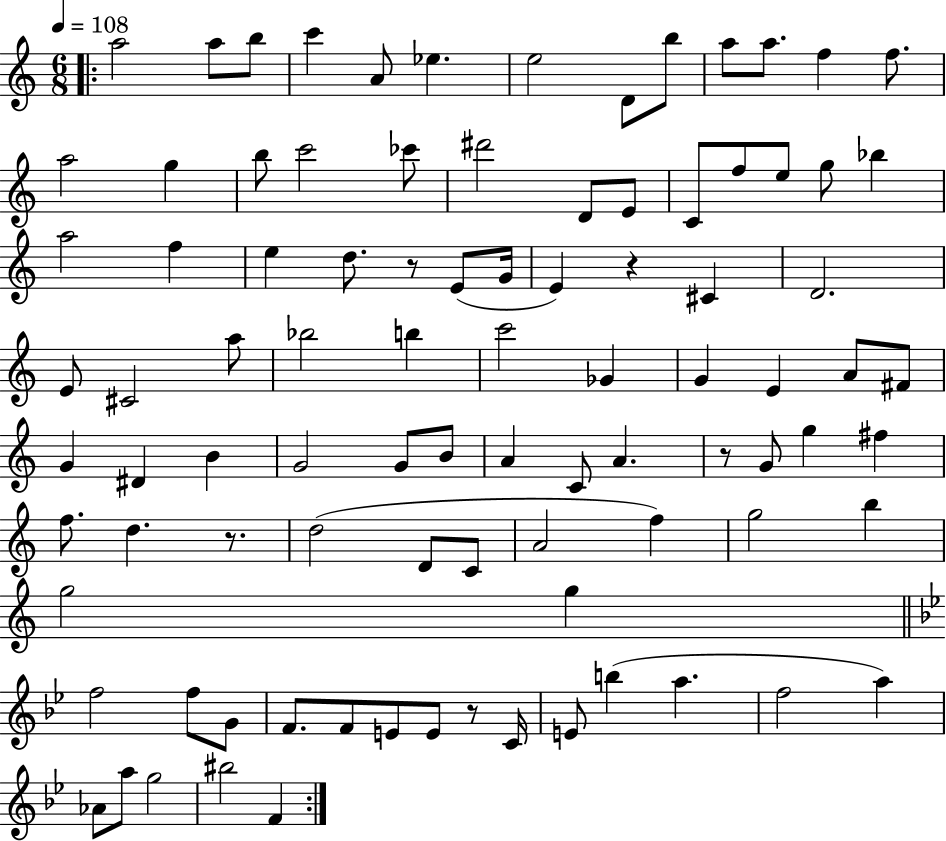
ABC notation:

X:1
T:
M:6/8
L:1/8
Q:1/4=108
K:C
|: a4 a b | c'2 A _e3 | e4 D b | a a3/2 f2 f3/2 |
a4 g2 | b c'4 _c' | ^d'4 =D E | C f e g _b2 |
a4 f2 | e2 d3/2 z (E G/2 | E2) z2 ^C2 | D6 |
E ^C4 a | _b4 =b2 | c'4 _G2 | G2 E2 A ^F |
G2 ^D2 B2 | G4 G B | A2 C A3 | z G g2 ^f2 |
f3/2 d3 z3/2 | (d4 D C | A4 f2) | g4 b2 |
g4 g2 ||
K:Gm
f4 f G | F3/2 F =E =E z C/2 | =E (=b2 a3 | f4 a2) |
_A =a g4 | ^b4 F2 :|